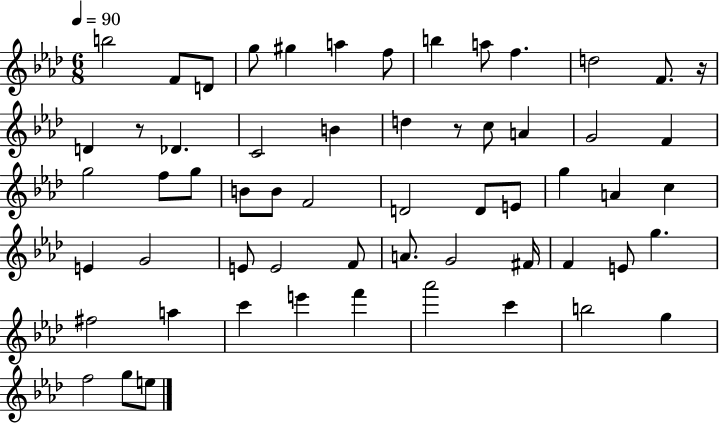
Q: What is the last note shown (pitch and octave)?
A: E5